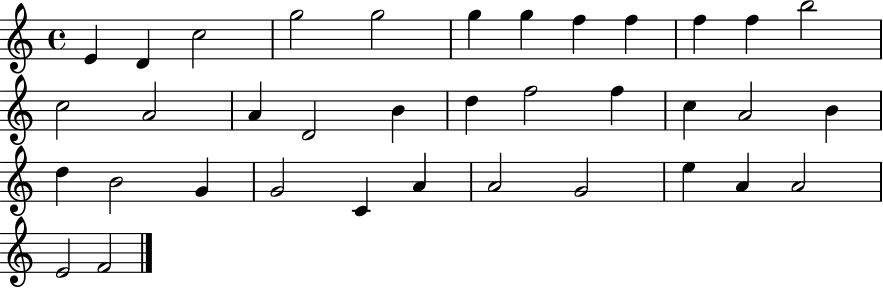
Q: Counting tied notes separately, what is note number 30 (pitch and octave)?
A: A4